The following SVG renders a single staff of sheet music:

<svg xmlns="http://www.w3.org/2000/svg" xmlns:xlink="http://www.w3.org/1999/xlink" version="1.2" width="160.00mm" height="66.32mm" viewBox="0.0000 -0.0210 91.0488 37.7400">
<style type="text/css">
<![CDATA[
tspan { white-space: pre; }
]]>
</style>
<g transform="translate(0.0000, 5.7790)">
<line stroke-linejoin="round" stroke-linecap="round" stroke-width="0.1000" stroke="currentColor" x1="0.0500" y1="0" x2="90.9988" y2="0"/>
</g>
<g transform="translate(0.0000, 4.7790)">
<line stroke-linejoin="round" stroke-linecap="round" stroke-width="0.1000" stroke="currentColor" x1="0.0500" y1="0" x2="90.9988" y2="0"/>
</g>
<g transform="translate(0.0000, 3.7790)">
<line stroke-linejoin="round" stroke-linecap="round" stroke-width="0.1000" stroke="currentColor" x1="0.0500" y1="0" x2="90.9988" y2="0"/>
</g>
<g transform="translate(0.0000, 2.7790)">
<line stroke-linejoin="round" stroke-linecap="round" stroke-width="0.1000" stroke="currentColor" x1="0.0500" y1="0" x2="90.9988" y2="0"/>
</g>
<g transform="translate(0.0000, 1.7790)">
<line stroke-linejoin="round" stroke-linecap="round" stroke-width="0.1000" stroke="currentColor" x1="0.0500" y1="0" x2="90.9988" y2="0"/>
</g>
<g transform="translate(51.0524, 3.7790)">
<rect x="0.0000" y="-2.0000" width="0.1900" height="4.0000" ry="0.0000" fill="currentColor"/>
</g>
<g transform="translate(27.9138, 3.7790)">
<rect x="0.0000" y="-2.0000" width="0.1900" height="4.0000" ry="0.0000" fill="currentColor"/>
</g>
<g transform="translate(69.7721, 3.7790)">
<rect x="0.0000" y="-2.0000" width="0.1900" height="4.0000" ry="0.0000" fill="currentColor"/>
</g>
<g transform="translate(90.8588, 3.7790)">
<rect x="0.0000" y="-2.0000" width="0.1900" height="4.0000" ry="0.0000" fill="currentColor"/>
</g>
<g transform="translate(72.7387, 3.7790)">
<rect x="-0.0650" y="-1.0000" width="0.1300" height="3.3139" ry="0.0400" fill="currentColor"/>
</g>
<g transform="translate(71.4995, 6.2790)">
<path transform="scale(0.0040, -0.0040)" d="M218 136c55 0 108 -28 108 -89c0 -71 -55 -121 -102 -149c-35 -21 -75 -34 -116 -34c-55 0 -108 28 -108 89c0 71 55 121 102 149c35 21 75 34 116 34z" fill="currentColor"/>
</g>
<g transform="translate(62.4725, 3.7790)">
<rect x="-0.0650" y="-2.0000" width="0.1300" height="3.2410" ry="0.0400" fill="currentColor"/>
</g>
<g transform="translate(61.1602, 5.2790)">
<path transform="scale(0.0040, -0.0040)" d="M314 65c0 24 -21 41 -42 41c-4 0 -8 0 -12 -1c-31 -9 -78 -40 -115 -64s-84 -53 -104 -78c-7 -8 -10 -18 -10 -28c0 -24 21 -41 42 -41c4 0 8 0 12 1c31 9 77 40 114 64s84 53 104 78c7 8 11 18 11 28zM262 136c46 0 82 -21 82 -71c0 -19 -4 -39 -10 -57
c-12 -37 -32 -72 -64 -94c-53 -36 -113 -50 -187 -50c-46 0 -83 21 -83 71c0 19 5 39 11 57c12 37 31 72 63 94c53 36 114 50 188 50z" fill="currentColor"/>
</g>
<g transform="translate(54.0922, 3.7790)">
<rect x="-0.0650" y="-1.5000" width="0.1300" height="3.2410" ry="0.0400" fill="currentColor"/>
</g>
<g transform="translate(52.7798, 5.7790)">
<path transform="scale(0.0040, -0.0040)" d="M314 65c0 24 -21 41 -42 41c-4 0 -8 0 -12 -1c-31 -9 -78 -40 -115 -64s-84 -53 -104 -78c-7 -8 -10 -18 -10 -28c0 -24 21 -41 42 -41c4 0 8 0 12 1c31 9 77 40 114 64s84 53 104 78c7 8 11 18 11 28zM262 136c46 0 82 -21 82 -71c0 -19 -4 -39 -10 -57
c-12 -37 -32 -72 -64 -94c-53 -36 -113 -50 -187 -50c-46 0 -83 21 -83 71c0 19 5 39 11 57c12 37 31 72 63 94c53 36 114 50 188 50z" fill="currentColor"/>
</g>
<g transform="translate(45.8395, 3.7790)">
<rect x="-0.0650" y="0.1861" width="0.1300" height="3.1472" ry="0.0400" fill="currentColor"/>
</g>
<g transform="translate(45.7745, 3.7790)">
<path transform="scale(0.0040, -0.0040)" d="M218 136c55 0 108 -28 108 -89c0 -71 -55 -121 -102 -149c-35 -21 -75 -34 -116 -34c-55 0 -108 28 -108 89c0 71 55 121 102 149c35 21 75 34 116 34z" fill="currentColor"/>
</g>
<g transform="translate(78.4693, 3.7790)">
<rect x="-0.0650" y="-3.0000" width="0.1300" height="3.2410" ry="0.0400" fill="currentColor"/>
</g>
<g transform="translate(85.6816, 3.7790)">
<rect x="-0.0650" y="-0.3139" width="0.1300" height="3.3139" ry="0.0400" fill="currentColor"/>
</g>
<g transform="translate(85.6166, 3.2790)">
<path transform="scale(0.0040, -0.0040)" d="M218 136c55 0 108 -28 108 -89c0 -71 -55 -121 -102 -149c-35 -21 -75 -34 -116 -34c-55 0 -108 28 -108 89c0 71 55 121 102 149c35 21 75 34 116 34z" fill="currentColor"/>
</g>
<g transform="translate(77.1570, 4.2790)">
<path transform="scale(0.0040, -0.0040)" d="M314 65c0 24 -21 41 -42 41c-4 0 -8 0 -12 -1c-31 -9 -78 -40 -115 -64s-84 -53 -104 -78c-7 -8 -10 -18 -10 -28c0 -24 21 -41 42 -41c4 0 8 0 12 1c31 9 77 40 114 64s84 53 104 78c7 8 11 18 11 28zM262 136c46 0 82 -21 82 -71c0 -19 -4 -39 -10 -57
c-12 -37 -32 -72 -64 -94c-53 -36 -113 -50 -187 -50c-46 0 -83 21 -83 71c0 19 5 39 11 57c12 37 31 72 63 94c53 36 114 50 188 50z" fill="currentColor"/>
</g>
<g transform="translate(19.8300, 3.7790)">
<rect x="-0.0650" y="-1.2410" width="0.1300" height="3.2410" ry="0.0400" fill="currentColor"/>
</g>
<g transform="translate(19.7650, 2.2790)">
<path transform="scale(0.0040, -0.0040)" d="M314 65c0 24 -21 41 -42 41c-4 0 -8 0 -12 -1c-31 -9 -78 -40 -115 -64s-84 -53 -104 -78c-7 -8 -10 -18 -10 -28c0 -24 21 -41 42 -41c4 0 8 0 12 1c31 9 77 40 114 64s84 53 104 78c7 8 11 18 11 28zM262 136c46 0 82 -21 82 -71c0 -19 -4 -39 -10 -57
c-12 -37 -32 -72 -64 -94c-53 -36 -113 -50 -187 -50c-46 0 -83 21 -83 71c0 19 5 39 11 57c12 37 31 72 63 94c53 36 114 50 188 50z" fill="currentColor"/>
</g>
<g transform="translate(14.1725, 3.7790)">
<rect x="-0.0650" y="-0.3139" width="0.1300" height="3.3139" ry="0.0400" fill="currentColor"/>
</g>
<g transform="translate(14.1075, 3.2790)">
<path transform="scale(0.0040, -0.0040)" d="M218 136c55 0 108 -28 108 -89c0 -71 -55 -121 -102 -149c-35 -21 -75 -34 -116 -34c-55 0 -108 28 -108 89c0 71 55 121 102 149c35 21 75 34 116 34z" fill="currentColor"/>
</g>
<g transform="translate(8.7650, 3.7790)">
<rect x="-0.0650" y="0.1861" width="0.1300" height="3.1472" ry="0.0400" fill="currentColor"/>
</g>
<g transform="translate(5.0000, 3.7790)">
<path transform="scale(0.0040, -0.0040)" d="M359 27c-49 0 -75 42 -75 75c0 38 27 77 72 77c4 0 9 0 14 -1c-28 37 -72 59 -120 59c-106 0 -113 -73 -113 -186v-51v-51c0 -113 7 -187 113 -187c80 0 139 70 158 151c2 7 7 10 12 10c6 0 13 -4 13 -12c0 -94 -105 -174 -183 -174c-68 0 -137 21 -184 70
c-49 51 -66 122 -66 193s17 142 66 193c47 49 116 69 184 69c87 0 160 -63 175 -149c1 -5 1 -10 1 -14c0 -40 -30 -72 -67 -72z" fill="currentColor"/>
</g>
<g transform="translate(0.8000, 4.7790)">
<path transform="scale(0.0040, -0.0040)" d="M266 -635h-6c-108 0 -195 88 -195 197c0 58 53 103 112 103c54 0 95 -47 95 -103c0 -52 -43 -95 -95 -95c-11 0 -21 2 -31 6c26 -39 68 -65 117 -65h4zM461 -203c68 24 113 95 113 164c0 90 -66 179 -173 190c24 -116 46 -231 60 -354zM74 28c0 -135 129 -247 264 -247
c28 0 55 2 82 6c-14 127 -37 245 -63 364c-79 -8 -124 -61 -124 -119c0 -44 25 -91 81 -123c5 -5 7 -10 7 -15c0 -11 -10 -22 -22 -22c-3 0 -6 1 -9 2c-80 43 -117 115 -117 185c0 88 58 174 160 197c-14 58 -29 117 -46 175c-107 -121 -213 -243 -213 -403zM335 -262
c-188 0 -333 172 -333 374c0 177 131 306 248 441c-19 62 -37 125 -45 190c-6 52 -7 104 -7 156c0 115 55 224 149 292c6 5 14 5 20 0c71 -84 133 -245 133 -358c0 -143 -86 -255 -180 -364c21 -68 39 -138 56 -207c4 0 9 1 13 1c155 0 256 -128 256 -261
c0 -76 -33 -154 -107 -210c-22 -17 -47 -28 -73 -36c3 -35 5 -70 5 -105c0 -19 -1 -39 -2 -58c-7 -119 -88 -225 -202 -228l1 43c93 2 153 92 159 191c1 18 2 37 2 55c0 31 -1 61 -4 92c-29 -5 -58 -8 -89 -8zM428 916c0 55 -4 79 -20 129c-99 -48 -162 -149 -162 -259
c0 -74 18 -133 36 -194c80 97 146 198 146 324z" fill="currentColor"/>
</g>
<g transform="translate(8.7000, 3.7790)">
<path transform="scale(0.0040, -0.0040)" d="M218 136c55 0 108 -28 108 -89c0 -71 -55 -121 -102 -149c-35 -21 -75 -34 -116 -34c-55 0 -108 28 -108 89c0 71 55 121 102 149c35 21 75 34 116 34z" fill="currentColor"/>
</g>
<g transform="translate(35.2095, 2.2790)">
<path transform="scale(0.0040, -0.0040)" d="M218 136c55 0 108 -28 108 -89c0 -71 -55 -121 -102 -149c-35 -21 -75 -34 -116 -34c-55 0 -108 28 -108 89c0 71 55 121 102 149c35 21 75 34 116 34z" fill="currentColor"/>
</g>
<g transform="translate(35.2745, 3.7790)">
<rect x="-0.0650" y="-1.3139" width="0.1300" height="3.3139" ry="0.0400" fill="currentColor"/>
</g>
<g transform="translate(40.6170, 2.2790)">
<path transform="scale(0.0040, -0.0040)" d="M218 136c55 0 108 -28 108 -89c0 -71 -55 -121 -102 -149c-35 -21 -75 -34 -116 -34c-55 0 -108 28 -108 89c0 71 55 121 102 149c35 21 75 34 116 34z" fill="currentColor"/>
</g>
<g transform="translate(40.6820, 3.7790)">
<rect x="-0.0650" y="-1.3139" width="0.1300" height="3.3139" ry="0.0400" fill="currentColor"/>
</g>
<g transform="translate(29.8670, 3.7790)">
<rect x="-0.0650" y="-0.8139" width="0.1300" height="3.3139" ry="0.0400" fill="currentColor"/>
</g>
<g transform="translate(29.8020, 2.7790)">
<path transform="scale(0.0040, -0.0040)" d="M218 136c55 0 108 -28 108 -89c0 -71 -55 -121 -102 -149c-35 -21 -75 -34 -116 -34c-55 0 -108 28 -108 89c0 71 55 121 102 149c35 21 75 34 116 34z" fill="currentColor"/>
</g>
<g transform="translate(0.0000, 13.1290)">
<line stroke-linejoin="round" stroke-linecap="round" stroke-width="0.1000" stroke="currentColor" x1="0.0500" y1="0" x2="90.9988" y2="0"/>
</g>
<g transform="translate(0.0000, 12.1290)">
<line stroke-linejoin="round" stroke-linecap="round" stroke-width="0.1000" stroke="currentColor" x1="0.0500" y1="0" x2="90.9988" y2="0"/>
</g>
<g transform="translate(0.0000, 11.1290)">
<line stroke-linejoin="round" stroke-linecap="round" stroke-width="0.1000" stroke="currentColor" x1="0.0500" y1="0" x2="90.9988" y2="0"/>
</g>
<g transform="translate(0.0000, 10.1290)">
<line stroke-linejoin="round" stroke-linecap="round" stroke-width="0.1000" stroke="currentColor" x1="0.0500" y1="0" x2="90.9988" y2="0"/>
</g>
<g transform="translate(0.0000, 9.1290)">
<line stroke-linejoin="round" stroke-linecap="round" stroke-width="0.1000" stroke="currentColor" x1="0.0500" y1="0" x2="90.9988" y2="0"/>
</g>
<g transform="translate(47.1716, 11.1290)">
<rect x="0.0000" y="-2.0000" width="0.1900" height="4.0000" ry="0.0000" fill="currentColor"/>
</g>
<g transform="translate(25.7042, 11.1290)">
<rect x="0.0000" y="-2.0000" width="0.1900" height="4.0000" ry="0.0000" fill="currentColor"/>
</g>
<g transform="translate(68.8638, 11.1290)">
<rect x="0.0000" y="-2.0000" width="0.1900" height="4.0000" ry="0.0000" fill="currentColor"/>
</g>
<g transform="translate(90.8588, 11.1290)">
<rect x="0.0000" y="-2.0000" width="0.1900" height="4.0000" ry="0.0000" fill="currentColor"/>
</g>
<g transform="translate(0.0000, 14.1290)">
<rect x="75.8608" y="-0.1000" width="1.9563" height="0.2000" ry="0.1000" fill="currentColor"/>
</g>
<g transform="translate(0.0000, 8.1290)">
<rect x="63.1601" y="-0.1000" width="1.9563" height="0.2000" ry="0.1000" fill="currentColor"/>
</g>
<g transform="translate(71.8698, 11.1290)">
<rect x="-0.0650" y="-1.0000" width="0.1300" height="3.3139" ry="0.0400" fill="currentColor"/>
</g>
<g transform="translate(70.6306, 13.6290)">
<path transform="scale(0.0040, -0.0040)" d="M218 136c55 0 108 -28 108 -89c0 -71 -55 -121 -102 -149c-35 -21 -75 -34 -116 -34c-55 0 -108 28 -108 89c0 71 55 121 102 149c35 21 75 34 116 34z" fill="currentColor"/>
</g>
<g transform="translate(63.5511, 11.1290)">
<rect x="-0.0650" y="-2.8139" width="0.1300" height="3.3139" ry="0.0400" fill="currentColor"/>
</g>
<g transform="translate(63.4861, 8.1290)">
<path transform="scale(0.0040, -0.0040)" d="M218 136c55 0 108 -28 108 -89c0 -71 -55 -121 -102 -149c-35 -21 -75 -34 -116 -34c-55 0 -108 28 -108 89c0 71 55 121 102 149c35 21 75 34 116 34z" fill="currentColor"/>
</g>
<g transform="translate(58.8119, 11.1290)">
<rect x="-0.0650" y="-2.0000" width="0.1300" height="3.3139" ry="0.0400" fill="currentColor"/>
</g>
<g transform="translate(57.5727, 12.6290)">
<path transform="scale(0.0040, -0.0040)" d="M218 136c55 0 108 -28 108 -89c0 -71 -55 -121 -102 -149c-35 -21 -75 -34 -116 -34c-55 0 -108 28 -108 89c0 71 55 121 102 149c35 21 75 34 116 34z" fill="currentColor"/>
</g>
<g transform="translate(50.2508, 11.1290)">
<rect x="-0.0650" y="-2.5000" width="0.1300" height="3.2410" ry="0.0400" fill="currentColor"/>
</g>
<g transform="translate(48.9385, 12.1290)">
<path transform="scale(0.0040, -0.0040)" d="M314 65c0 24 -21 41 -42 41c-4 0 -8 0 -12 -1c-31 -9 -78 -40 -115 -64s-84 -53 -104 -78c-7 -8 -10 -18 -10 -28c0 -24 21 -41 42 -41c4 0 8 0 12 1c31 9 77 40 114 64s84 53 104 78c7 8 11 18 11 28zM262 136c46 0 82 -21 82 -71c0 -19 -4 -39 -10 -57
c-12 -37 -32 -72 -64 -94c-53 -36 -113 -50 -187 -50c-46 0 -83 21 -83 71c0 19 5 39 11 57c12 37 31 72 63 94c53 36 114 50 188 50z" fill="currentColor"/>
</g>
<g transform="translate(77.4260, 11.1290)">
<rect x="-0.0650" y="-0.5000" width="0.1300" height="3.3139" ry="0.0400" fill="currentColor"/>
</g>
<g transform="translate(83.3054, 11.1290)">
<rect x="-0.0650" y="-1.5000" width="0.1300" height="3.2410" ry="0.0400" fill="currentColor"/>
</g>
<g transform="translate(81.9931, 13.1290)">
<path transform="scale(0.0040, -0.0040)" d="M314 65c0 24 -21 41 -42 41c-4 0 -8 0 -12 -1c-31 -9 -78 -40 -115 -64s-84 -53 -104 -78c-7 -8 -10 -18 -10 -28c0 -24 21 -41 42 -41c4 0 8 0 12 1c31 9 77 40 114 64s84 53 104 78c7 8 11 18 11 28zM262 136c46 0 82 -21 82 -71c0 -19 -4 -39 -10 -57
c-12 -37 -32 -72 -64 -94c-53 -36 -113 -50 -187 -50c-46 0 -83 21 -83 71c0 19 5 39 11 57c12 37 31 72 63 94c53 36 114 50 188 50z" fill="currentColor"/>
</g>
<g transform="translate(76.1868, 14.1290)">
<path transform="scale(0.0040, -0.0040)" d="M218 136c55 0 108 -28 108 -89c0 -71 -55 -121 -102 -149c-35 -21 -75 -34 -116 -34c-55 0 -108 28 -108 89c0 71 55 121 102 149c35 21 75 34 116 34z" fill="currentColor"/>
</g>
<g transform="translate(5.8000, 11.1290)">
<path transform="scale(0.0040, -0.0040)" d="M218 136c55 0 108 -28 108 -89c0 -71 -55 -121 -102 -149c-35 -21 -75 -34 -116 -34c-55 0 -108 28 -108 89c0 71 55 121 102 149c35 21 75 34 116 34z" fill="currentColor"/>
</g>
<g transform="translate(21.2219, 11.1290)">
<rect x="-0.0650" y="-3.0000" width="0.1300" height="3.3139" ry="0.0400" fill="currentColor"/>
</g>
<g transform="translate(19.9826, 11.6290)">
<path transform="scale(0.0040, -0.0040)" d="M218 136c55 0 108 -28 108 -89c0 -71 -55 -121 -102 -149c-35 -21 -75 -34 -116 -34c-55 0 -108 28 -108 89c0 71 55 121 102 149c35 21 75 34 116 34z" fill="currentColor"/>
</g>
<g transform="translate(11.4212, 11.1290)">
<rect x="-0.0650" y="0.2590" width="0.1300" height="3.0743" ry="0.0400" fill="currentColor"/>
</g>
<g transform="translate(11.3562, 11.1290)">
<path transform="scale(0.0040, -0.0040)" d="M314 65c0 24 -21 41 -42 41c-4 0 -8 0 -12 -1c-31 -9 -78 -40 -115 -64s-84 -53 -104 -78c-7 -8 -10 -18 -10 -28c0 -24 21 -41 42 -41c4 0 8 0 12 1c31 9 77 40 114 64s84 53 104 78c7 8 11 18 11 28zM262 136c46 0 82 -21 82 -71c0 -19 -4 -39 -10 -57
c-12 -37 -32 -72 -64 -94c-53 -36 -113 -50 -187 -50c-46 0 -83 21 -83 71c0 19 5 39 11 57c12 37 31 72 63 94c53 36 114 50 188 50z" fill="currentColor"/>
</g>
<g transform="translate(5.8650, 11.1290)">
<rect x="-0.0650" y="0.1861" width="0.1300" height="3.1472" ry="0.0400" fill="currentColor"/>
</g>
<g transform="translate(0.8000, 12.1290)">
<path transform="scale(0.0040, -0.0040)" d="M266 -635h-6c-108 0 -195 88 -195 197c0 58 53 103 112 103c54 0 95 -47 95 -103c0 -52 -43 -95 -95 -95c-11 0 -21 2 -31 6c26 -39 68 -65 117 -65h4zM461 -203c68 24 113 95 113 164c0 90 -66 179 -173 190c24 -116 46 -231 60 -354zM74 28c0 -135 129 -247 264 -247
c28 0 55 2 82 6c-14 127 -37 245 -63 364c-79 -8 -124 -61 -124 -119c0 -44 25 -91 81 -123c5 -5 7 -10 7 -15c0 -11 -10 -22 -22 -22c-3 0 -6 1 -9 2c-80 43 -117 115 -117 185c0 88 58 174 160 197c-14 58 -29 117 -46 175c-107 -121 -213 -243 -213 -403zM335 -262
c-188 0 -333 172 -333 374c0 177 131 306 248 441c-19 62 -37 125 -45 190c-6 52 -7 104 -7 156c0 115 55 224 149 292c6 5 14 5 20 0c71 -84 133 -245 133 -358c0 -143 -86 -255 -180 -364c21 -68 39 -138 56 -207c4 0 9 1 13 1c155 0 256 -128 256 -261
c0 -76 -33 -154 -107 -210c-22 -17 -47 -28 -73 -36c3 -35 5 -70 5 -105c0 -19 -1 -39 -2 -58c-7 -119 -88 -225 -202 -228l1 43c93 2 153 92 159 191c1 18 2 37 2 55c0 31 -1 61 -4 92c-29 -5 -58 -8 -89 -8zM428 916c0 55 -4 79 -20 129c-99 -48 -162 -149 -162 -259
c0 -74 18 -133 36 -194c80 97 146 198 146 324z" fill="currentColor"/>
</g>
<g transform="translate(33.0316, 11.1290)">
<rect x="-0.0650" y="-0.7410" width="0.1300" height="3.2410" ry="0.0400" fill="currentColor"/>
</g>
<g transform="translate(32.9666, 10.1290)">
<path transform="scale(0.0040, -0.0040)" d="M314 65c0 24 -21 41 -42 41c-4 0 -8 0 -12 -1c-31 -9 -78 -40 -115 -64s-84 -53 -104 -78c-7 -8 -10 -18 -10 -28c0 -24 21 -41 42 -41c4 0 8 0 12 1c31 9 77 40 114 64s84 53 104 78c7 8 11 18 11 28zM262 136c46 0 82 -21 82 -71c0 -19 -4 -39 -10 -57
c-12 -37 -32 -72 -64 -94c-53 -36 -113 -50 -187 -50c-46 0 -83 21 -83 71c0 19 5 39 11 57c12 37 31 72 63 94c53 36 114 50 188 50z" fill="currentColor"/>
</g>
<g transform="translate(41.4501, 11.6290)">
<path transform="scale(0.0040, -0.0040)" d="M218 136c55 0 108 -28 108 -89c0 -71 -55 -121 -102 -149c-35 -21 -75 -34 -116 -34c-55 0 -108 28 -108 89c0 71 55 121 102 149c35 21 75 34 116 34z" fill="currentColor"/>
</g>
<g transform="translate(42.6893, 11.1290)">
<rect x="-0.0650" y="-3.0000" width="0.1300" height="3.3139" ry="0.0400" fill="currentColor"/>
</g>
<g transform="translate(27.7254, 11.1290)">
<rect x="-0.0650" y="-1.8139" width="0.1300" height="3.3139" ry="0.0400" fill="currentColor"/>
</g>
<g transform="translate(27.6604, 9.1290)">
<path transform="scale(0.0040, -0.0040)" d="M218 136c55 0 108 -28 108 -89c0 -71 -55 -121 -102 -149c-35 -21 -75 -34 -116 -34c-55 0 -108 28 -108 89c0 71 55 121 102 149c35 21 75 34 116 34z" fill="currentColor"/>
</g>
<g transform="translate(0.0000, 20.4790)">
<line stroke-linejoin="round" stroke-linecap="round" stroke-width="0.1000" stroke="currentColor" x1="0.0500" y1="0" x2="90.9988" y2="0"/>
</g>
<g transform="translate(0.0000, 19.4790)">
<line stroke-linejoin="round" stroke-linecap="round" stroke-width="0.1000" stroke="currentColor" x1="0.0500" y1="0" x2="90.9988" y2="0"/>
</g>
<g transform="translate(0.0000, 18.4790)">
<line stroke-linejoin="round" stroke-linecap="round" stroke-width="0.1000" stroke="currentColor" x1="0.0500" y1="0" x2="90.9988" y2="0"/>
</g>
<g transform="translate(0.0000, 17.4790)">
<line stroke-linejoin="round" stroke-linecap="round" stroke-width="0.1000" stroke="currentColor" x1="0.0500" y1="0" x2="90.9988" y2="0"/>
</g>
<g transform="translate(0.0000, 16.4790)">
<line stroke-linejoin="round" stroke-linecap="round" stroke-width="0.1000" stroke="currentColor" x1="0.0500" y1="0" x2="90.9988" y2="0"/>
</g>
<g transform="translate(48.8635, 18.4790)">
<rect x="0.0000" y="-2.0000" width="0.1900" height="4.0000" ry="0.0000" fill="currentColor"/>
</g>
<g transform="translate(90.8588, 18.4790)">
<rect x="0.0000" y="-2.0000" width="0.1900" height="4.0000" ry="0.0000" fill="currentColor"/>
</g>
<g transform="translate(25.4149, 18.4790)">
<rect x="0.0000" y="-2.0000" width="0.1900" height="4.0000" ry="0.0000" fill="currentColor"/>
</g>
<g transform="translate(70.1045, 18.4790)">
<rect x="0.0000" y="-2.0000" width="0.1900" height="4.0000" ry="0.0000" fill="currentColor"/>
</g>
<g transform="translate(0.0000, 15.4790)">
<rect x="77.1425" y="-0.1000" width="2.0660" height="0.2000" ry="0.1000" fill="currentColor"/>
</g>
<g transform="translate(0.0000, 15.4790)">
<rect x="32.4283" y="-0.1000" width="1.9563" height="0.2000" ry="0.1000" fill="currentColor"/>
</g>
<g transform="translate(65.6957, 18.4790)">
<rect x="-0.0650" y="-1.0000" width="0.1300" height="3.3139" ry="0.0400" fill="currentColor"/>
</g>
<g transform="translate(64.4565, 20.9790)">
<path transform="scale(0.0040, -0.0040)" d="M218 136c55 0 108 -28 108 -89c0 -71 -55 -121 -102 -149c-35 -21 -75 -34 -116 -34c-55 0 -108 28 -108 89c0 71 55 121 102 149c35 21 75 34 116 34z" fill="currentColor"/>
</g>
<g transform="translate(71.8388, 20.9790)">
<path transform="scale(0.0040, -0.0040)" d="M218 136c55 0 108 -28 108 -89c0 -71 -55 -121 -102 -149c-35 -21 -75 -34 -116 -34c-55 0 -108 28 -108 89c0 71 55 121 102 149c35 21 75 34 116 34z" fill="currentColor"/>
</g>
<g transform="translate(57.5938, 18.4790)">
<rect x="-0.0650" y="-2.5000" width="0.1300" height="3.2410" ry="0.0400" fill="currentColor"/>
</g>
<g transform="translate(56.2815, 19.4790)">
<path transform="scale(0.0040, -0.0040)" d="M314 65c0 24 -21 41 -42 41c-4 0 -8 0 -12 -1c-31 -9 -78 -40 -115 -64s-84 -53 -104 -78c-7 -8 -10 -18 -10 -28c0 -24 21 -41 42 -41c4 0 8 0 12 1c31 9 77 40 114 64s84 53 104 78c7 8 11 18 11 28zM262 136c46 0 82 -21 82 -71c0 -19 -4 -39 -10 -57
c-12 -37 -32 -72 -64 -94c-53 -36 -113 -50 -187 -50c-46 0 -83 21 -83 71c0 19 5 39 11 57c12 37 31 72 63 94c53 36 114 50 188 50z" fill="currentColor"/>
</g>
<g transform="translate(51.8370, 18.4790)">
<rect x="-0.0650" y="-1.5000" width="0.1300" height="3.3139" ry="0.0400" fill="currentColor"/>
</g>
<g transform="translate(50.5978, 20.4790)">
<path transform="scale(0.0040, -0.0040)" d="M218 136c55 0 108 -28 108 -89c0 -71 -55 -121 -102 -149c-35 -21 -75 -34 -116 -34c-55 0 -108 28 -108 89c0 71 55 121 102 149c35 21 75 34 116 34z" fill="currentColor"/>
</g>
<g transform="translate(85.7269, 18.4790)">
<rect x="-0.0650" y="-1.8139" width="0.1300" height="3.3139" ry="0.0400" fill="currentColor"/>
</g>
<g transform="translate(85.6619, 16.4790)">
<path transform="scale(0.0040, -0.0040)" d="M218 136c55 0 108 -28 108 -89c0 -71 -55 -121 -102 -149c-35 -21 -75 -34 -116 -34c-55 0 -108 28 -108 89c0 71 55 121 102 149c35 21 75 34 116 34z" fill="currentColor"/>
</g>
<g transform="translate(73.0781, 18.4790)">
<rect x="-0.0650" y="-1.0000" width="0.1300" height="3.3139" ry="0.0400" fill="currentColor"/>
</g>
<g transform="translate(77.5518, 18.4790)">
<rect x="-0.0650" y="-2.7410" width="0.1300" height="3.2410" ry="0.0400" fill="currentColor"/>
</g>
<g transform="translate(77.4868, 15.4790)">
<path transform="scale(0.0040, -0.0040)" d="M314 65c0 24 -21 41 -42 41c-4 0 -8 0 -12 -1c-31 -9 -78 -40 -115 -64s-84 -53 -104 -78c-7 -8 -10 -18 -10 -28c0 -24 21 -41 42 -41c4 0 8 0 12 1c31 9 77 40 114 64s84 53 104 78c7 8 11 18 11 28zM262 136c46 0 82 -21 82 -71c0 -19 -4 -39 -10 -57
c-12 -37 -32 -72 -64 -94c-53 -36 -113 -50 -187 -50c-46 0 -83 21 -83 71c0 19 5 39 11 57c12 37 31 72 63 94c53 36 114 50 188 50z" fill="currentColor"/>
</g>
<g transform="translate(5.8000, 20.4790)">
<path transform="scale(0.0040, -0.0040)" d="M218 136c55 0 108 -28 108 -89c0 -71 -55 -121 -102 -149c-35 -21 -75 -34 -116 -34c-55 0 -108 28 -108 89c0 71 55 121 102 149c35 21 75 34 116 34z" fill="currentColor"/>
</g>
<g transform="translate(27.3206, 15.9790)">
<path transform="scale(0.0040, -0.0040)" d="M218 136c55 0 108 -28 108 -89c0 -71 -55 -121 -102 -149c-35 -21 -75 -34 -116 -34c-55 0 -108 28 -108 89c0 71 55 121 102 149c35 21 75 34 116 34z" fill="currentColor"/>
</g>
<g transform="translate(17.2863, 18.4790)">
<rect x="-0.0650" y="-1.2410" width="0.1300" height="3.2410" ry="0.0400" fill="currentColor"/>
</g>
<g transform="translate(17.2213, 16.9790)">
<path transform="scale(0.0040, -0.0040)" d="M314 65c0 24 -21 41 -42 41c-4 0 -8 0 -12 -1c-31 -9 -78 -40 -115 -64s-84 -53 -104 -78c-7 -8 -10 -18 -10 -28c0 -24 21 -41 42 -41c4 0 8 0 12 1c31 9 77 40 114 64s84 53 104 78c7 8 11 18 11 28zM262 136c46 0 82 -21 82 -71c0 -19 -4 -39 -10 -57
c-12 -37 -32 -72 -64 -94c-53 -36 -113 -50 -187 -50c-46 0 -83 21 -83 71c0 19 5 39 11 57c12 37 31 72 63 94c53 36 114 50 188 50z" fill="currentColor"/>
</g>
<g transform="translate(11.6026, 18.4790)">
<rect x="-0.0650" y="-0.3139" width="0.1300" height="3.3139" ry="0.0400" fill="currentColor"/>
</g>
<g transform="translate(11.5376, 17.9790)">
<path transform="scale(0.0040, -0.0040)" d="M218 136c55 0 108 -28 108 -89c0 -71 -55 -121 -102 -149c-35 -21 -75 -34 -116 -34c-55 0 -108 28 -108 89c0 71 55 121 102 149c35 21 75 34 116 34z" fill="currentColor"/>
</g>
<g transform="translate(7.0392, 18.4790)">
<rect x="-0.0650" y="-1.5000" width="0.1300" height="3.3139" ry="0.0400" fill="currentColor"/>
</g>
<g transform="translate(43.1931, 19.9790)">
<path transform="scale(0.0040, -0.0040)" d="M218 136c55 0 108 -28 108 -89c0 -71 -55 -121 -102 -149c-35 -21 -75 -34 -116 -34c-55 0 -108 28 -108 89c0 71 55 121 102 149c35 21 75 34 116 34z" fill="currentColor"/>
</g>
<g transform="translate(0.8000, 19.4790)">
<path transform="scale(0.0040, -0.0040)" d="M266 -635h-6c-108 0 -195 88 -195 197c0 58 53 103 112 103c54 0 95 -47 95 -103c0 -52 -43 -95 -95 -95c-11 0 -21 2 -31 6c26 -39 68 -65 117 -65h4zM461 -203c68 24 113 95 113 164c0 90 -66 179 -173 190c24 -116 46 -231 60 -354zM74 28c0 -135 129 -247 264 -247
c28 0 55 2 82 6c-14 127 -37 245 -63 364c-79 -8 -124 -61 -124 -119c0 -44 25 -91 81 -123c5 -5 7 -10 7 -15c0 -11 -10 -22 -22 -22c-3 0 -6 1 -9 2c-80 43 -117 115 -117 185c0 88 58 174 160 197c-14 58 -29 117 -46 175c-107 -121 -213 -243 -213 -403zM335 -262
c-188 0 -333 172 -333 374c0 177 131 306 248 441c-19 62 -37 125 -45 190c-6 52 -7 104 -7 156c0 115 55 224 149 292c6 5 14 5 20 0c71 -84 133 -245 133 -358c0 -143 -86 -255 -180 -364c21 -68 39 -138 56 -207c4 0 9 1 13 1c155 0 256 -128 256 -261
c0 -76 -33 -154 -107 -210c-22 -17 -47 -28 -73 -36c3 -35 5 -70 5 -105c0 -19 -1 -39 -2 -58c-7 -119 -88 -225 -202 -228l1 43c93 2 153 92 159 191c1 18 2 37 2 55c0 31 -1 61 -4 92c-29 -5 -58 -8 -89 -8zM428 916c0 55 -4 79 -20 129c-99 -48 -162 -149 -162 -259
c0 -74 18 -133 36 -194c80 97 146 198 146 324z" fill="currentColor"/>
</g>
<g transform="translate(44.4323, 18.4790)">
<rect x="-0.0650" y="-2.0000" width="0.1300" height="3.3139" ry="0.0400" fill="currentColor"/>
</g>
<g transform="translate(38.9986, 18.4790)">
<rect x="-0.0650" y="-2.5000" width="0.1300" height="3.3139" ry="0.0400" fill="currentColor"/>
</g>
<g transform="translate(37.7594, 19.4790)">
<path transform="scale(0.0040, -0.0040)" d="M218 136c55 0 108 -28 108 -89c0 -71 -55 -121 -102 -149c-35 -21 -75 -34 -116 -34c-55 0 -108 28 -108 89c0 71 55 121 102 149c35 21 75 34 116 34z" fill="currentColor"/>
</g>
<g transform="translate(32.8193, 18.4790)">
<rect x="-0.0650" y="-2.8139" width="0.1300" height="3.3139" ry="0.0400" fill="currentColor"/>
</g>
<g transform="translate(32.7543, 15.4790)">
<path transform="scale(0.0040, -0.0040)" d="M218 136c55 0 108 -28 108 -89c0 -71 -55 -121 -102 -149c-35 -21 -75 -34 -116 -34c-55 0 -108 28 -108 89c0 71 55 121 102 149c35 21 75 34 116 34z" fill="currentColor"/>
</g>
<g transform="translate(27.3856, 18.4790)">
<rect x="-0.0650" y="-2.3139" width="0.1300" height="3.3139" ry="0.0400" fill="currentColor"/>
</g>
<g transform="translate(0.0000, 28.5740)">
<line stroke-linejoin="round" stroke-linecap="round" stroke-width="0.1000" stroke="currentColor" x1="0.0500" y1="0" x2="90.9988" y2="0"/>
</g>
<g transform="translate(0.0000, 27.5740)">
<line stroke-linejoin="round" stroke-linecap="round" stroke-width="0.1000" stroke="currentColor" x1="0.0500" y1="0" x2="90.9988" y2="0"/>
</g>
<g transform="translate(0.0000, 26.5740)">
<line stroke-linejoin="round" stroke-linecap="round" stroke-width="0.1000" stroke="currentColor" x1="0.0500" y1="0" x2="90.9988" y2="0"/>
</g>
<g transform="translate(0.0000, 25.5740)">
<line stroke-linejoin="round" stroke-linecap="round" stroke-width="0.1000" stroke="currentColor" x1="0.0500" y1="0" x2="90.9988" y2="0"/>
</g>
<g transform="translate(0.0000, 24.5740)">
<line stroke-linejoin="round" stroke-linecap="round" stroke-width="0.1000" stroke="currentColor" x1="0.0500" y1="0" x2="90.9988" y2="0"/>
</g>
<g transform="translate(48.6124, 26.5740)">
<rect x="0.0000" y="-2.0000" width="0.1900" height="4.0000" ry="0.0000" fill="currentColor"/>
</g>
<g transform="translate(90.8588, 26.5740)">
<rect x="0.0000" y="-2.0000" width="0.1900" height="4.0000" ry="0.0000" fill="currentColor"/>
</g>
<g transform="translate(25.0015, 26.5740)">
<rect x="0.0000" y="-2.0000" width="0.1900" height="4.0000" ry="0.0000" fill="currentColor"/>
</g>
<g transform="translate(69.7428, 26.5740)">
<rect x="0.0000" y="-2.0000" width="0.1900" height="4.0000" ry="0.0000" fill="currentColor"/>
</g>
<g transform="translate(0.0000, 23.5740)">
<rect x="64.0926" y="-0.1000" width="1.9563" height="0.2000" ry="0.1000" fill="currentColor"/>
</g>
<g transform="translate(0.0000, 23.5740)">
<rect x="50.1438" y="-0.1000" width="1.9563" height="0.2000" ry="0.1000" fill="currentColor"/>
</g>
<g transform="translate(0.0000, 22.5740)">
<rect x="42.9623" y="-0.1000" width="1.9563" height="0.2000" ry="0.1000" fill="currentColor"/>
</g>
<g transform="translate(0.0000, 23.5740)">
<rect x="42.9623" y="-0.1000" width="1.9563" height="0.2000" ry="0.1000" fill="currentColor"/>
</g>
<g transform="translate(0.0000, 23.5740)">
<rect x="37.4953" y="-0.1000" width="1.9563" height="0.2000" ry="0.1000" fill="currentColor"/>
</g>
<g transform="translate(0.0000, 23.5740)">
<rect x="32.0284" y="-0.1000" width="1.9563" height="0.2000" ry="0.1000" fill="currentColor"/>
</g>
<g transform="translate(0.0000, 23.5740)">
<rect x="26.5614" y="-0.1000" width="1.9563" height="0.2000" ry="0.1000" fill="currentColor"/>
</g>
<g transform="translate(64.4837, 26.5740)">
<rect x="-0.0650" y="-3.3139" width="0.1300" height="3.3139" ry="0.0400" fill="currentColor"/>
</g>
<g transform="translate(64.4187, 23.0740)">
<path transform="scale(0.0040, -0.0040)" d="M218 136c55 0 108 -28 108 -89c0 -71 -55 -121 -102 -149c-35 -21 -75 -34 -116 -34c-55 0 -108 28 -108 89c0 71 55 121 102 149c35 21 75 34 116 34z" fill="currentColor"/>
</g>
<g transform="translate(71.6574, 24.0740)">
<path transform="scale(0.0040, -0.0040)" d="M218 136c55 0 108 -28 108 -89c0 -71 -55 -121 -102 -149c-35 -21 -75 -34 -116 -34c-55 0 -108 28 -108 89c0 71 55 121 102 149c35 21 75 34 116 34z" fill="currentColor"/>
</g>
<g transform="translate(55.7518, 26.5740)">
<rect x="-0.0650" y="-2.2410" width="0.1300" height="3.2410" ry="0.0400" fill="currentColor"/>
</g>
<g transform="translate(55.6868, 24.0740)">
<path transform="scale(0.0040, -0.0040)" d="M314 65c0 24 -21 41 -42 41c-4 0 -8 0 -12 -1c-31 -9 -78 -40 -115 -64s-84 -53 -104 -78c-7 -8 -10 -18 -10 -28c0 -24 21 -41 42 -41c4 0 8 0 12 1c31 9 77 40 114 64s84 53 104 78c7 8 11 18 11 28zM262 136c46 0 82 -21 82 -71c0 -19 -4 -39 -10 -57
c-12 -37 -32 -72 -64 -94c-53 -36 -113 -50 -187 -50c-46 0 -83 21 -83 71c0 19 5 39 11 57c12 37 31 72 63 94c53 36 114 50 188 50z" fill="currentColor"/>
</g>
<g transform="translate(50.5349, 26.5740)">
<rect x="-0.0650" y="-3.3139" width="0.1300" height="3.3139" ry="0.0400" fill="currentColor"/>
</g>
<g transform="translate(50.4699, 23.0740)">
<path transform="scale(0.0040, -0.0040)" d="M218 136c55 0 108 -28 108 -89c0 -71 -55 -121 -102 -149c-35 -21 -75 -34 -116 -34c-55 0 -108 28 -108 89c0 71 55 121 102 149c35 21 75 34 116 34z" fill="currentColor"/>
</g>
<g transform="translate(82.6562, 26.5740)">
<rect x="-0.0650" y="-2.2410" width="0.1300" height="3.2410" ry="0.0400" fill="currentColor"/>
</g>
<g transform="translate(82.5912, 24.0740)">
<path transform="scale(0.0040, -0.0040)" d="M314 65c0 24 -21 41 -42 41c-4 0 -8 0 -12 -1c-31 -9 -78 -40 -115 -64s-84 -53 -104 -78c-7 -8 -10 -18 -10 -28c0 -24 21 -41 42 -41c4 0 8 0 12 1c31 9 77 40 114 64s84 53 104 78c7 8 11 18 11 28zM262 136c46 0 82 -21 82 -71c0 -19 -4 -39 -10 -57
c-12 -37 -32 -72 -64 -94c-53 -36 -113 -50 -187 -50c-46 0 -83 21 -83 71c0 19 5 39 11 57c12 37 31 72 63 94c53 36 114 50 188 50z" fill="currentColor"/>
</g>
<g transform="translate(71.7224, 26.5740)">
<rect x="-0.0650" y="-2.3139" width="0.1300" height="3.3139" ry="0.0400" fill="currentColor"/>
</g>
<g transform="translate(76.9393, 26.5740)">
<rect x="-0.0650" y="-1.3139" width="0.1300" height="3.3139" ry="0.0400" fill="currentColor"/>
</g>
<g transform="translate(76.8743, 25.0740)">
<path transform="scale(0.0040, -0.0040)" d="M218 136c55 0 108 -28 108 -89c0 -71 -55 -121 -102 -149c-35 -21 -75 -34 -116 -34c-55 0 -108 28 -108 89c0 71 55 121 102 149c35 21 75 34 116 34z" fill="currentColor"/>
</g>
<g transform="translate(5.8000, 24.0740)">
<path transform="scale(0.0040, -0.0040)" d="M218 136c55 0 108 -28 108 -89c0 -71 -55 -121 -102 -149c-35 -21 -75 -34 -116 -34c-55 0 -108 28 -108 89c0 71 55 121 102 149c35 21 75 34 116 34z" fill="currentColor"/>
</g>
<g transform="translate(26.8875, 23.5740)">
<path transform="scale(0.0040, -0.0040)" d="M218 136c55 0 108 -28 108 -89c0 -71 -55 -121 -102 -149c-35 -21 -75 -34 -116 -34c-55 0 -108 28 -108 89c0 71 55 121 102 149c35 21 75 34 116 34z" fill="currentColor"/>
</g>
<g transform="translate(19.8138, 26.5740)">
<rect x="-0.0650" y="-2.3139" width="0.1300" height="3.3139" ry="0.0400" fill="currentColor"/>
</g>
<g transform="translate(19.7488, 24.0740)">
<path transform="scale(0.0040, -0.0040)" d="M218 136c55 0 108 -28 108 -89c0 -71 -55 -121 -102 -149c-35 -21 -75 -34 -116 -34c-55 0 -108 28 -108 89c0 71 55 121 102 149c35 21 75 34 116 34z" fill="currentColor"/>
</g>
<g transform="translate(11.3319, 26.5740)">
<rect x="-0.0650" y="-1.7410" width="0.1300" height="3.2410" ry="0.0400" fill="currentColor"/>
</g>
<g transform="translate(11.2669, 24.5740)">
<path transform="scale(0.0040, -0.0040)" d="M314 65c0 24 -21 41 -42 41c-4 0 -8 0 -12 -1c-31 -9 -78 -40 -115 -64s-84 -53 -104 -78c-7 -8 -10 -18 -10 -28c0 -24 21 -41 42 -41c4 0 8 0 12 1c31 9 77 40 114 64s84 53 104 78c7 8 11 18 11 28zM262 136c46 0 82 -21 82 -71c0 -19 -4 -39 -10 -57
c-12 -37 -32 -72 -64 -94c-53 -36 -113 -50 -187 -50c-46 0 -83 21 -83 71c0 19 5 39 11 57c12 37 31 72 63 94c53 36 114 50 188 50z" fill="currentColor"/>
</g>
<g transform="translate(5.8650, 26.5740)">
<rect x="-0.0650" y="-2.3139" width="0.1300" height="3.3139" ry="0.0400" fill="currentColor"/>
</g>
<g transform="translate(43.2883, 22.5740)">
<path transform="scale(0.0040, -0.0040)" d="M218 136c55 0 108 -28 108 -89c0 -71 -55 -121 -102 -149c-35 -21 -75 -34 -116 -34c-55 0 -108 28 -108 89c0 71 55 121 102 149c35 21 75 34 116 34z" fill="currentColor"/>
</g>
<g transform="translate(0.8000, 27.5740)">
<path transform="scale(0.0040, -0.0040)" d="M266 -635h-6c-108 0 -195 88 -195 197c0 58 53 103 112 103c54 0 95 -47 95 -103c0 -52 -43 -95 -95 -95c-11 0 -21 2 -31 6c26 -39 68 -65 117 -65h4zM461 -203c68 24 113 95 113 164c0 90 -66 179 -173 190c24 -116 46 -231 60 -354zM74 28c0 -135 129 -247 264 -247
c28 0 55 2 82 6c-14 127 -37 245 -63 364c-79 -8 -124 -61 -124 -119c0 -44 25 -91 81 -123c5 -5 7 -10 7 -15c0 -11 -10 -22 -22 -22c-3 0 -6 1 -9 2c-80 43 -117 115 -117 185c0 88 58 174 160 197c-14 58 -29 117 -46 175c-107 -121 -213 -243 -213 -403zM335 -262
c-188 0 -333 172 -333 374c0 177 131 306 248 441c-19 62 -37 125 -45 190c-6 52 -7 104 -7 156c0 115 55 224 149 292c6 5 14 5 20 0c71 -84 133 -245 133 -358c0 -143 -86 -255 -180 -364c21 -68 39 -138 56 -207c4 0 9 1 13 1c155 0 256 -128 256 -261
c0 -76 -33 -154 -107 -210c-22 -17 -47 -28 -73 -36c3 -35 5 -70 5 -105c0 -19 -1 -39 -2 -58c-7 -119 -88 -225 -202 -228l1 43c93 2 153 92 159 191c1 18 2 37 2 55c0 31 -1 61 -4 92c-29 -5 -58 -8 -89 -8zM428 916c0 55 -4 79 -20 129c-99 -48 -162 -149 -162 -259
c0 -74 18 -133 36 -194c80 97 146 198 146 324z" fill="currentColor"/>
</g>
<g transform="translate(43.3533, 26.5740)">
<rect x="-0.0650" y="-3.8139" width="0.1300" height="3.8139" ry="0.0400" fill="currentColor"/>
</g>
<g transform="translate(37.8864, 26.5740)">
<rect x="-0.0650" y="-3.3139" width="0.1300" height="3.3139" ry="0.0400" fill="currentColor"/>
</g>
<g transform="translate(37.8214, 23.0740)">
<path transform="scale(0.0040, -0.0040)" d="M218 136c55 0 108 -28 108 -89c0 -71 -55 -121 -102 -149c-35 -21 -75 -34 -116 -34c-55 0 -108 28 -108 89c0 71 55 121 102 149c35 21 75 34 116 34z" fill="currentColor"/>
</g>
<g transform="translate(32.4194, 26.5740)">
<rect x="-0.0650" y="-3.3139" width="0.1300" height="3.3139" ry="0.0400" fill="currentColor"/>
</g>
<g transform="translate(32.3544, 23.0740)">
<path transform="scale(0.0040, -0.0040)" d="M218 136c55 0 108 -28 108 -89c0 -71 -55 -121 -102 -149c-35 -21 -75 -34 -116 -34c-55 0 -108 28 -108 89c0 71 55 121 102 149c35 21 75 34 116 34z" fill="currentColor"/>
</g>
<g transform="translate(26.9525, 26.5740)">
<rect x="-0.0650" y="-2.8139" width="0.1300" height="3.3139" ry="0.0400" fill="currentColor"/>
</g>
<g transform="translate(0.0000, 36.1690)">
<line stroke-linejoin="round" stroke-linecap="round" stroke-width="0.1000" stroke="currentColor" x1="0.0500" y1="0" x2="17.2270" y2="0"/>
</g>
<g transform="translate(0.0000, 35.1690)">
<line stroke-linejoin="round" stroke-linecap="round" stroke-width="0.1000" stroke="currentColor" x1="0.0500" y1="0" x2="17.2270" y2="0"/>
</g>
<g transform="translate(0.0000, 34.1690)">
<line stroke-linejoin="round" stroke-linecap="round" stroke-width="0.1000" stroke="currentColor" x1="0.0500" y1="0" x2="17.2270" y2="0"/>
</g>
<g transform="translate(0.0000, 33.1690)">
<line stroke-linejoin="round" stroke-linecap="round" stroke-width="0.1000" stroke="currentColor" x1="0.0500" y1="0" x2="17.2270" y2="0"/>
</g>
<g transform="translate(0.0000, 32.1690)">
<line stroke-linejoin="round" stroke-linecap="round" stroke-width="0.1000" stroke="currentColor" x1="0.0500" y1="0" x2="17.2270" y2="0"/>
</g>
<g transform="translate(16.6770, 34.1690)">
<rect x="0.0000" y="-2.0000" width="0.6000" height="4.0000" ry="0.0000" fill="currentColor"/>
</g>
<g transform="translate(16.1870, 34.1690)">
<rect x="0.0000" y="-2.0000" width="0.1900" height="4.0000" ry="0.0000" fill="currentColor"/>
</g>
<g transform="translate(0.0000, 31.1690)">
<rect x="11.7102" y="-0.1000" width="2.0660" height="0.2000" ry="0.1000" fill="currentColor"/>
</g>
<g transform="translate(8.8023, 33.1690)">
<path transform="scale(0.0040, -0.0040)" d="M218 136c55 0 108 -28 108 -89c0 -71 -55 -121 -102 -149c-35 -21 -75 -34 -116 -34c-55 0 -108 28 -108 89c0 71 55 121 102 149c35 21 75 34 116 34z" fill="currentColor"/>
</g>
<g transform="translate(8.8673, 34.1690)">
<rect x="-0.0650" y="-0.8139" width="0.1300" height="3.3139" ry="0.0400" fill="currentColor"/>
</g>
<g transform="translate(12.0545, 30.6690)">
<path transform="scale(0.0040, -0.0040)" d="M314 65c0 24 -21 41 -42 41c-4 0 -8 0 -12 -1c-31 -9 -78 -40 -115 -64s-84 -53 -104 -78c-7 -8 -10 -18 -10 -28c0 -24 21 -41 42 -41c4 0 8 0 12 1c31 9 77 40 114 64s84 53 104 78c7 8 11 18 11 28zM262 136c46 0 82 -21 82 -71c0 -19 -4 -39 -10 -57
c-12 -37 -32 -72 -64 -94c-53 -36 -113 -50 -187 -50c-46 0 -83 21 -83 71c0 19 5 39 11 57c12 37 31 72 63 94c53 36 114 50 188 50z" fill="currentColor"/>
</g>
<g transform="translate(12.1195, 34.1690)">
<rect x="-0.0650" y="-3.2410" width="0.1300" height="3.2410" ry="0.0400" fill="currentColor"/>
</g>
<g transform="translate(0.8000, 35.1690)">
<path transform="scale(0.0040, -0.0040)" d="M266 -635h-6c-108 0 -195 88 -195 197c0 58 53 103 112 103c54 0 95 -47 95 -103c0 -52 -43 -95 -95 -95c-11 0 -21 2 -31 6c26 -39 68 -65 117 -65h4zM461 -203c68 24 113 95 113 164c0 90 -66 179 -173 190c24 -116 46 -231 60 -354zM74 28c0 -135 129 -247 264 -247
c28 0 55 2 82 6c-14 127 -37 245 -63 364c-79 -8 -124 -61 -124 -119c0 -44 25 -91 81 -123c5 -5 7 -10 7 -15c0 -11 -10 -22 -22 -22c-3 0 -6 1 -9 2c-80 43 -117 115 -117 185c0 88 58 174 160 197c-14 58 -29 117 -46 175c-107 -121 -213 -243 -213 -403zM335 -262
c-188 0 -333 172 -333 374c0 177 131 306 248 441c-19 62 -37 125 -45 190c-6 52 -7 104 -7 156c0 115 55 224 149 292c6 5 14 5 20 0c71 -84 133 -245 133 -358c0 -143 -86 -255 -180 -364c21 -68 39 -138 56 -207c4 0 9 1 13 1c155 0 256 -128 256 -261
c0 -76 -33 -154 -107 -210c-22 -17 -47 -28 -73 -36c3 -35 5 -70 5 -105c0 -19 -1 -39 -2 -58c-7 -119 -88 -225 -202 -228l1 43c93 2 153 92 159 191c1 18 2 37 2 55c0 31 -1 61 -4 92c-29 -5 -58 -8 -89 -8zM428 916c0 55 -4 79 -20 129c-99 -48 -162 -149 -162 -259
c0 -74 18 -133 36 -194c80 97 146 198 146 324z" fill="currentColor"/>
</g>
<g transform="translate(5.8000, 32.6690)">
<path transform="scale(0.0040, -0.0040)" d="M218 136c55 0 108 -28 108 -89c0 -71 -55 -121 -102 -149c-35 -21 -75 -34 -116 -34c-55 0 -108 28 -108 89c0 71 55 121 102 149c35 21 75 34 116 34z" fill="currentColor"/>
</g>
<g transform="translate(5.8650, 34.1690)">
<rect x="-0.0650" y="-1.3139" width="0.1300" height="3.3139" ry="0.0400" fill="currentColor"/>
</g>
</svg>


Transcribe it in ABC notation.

X:1
T:
M:C
L:1/8
K:C
B2 c2 e4 | d2 e2 e2 B2 | E4 F4 | D2 A4 c2 |
B2 B4 A2 | f2 d4 A2 | G4 F2 a2 | D2 C2 E4 |
E2 c2 e4 | g2 a2 G2 F2 | E2 G4 D2 | D2 a4 f2 |
g2 f4 g2 | a2 b2 b2 c'2 | b2 g4 b2 | g2 e2 g4 |
e2 d2 b4 |]